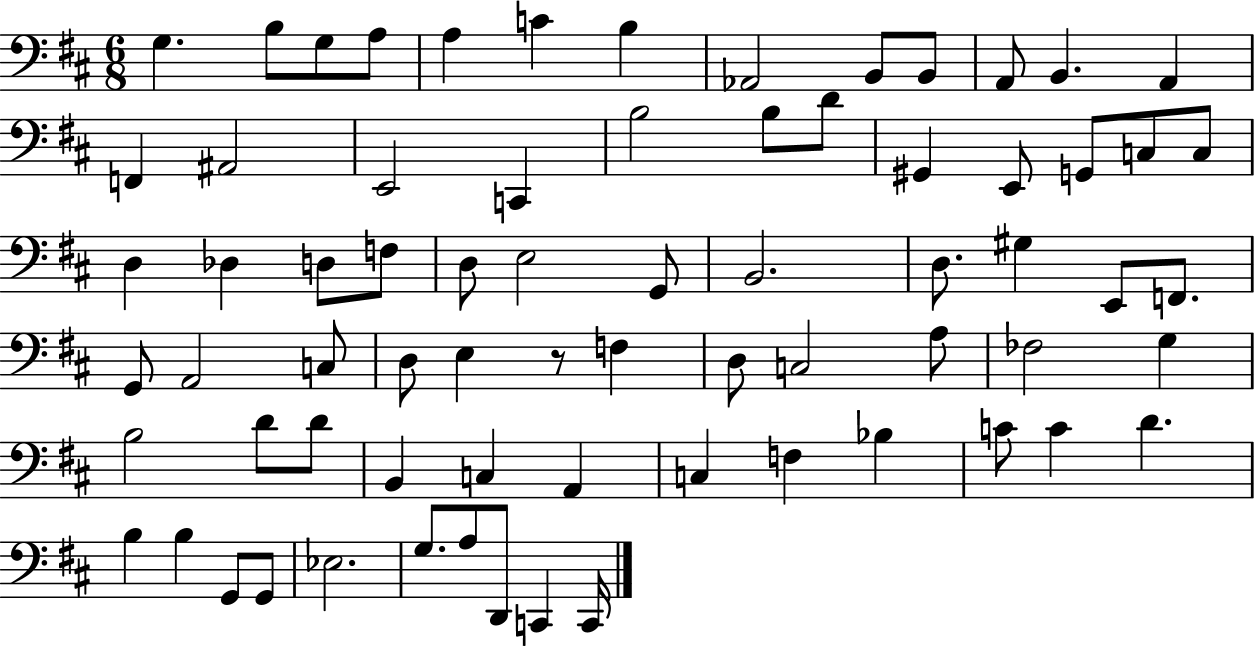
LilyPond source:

{
  \clef bass
  \numericTimeSignature
  \time 6/8
  \key d \major
  g4. b8 g8 a8 | a4 c'4 b4 | aes,2 b,8 b,8 | a,8 b,4. a,4 | \break f,4 ais,2 | e,2 c,4 | b2 b8 d'8 | gis,4 e,8 g,8 c8 c8 | \break d4 des4 d8 f8 | d8 e2 g,8 | b,2. | d8. gis4 e,8 f,8. | \break g,8 a,2 c8 | d8 e4 r8 f4 | d8 c2 a8 | fes2 g4 | \break b2 d'8 d'8 | b,4 c4 a,4 | c4 f4 bes4 | c'8 c'4 d'4. | \break b4 b4 g,8 g,8 | ees2. | g8. a8 d,8 c,4 c,16 | \bar "|."
}